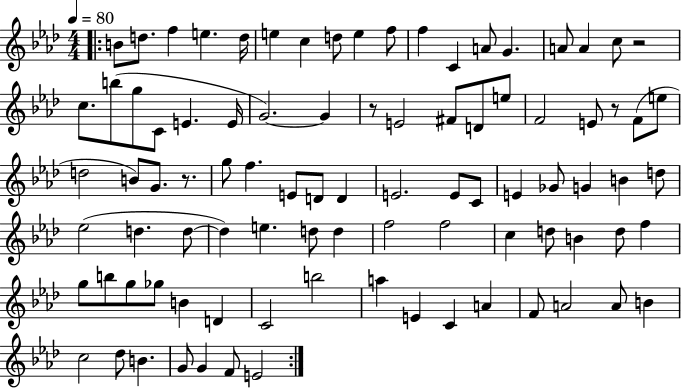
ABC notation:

X:1
T:
M:4/4
L:1/8
Q:1/4=80
K:Ab
|: =B =d3/2 f2 =e3 =d/2 | =e2 c2 =d =e2 f | f2 C2 =A G3 | =A =A2 c z4 |
c3/2 (=b g C =E3 =E/2 | G6-) G2 | z =E4 ^F =D =e | F4 =E z (F =e |
=d4 =B) G3/2 z3/2 | g f3 =E =D =D2 | =E6 =E C | =E2 _G =G2 =B2 =d |
(e4 =d3 =d- | =d2) =e3 =d =d2 | f4 f4 | c2 =d =B2 =d f2 |
g =b g _g =B2 =D2 | C4 =b4 | =a2 =E2 C2 =A2 | F =A4 =A =B2 |
c4 d =B3 | G G2 F =E4 :|